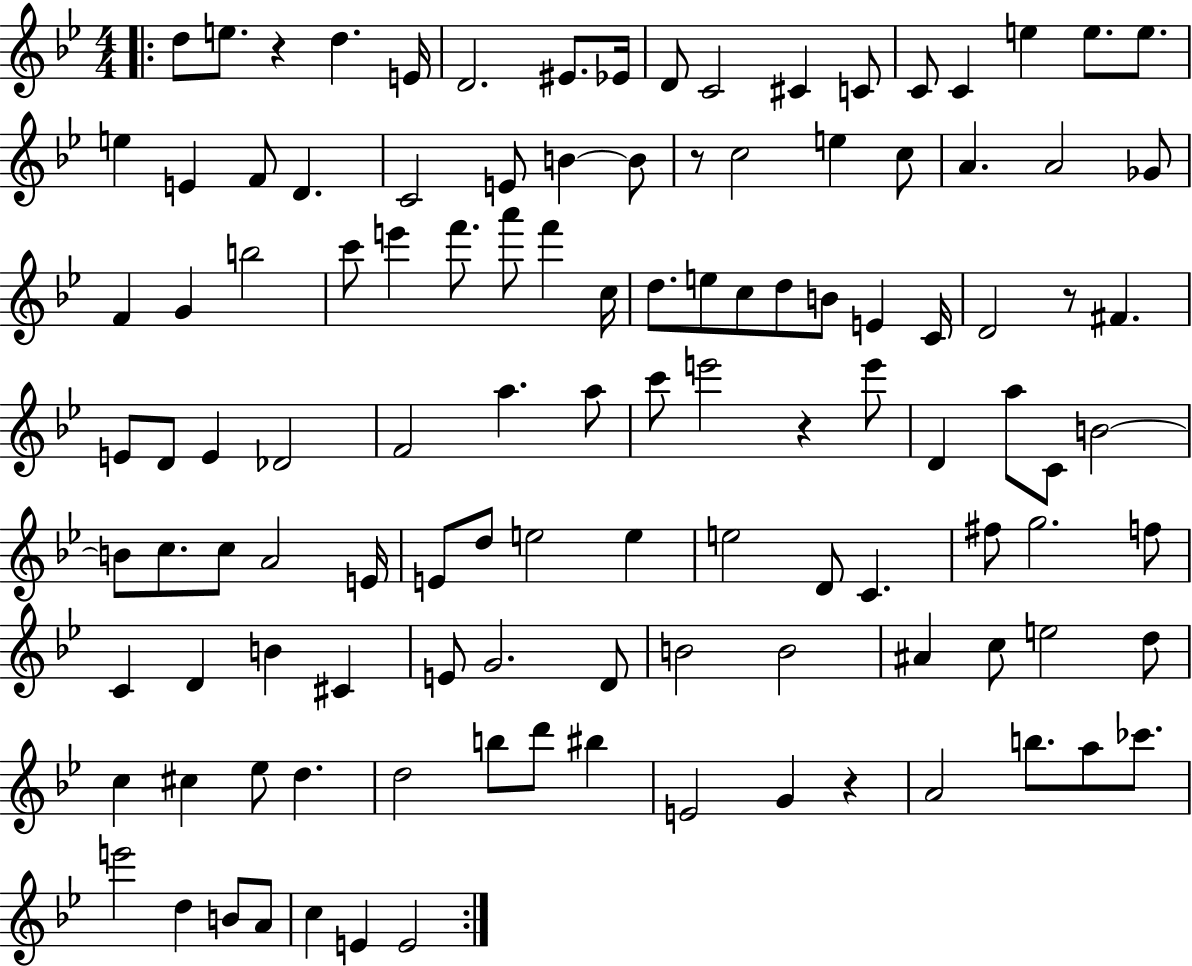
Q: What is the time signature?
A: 4/4